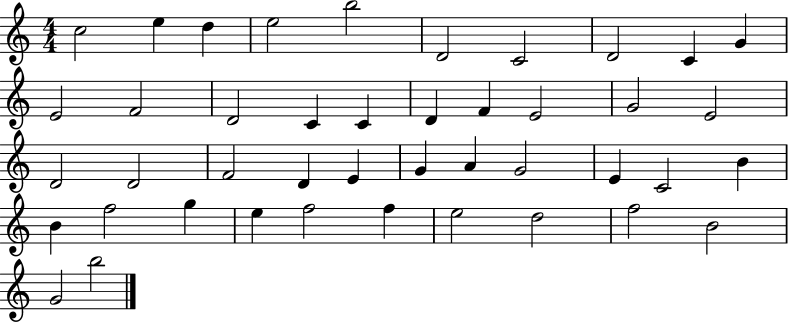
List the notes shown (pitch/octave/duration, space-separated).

C5/h E5/q D5/q E5/h B5/h D4/h C4/h D4/h C4/q G4/q E4/h F4/h D4/h C4/q C4/q D4/q F4/q E4/h G4/h E4/h D4/h D4/h F4/h D4/q E4/q G4/q A4/q G4/h E4/q C4/h B4/q B4/q F5/h G5/q E5/q F5/h F5/q E5/h D5/h F5/h B4/h G4/h B5/h